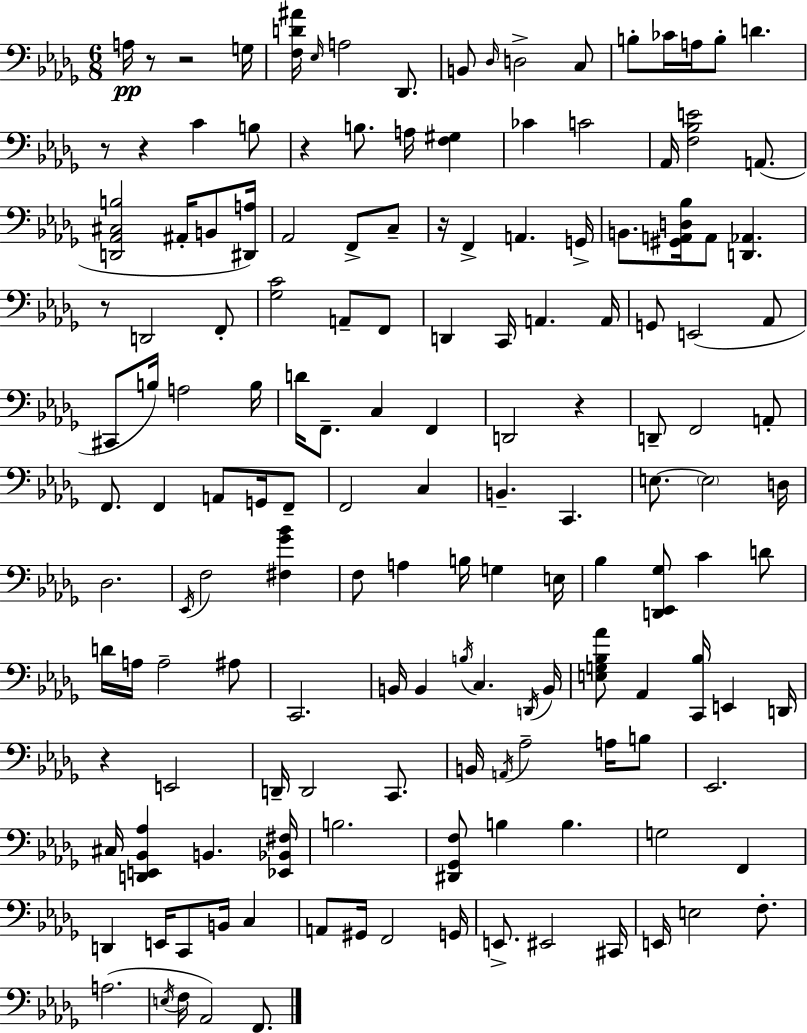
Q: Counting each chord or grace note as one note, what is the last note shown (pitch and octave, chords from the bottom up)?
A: F2